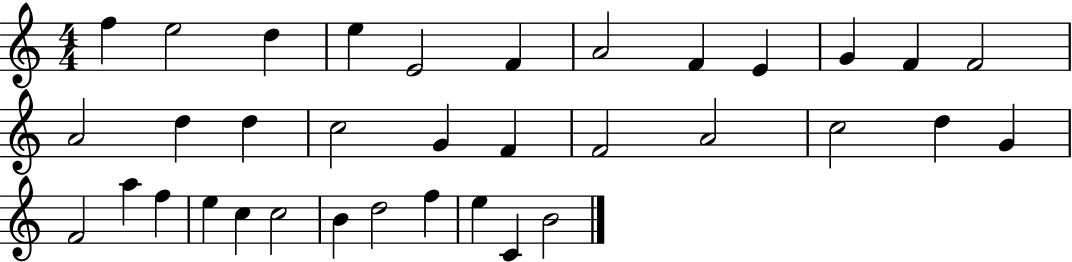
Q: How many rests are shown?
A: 0